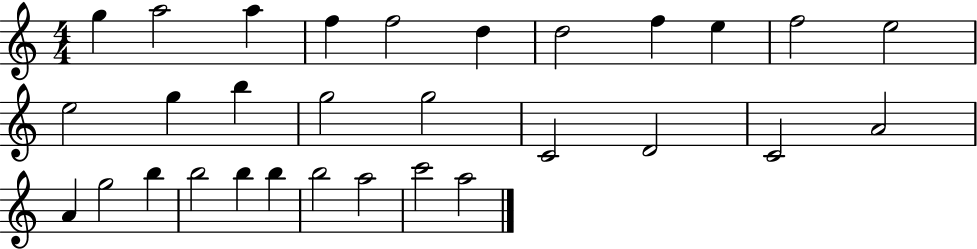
G5/q A5/h A5/q F5/q F5/h D5/q D5/h F5/q E5/q F5/h E5/h E5/h G5/q B5/q G5/h G5/h C4/h D4/h C4/h A4/h A4/q G5/h B5/q B5/h B5/q B5/q B5/h A5/h C6/h A5/h